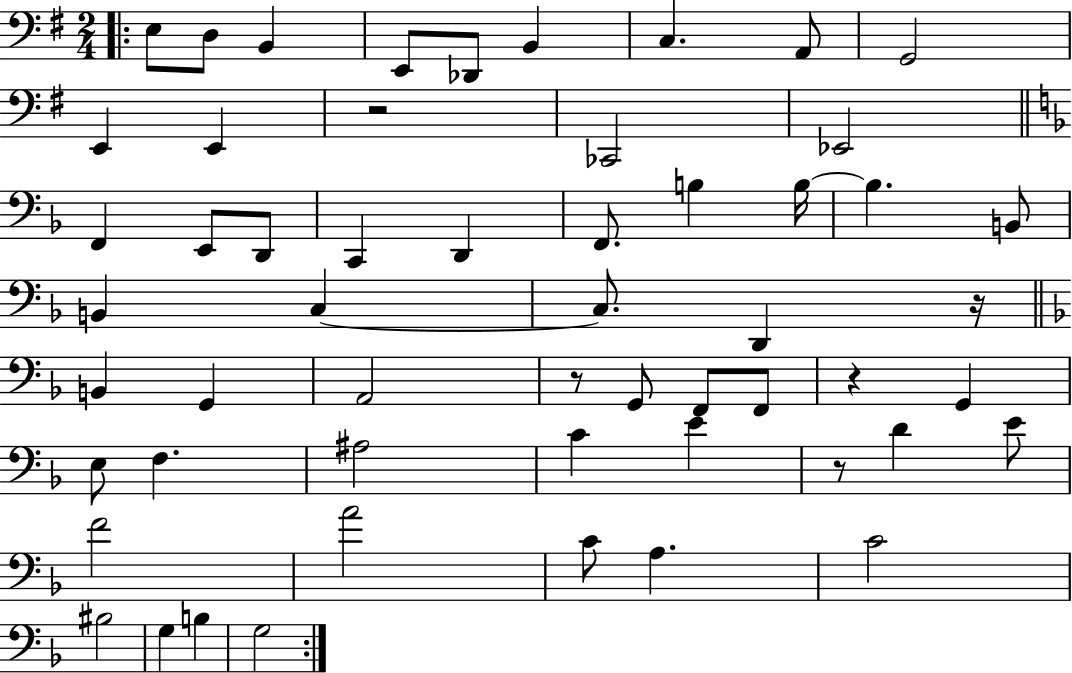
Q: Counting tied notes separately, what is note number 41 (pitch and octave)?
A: E4